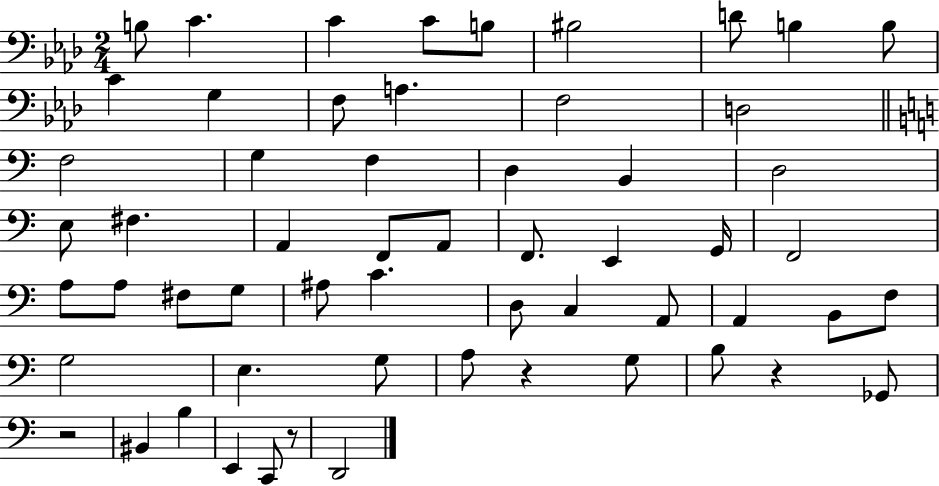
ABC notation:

X:1
T:
M:2/4
L:1/8
K:Ab clef=bass
=B, C3 | C2 C =B, | ^B,4 | =D =B,2 =B, |
C2 G,2 | F, =A,3 | F,4 | =D,4 ||
K:C clef=bass
F,4 | G,2 F,2 | D,2 B,,2 | D,4 |
E, ^F,3 | A,,2 F,, A,, | F,,3/2 E,,2 G,,/2 | F,,4 |
A, A, ^F, G, | ^A, C3 | D, C,2 A,, | A,,2 B,, F, |
G,4 | E,3 G, | A, z2 G, | B, z2 _G,, |
z4 | ^B,,2 =B,2 | E,,2 C,, z | D,,4 |]